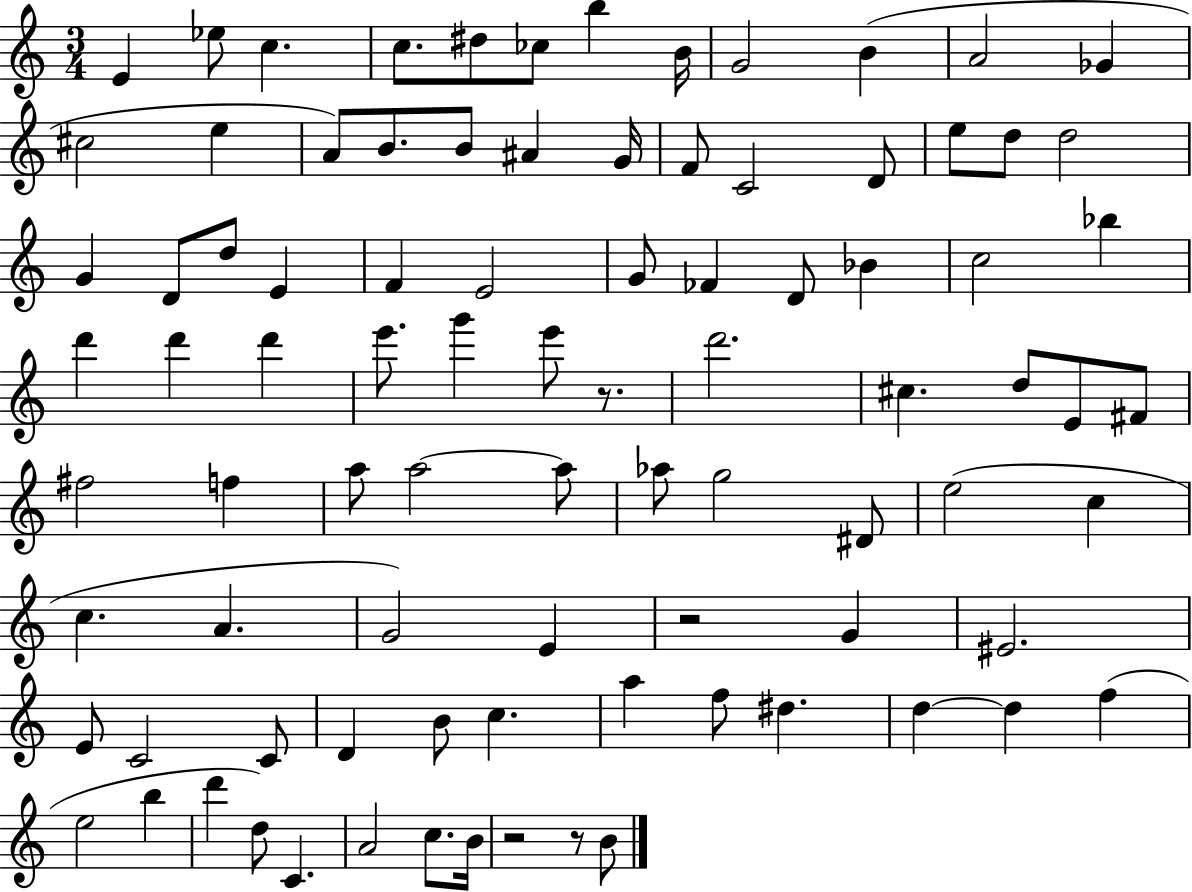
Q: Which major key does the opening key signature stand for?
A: C major